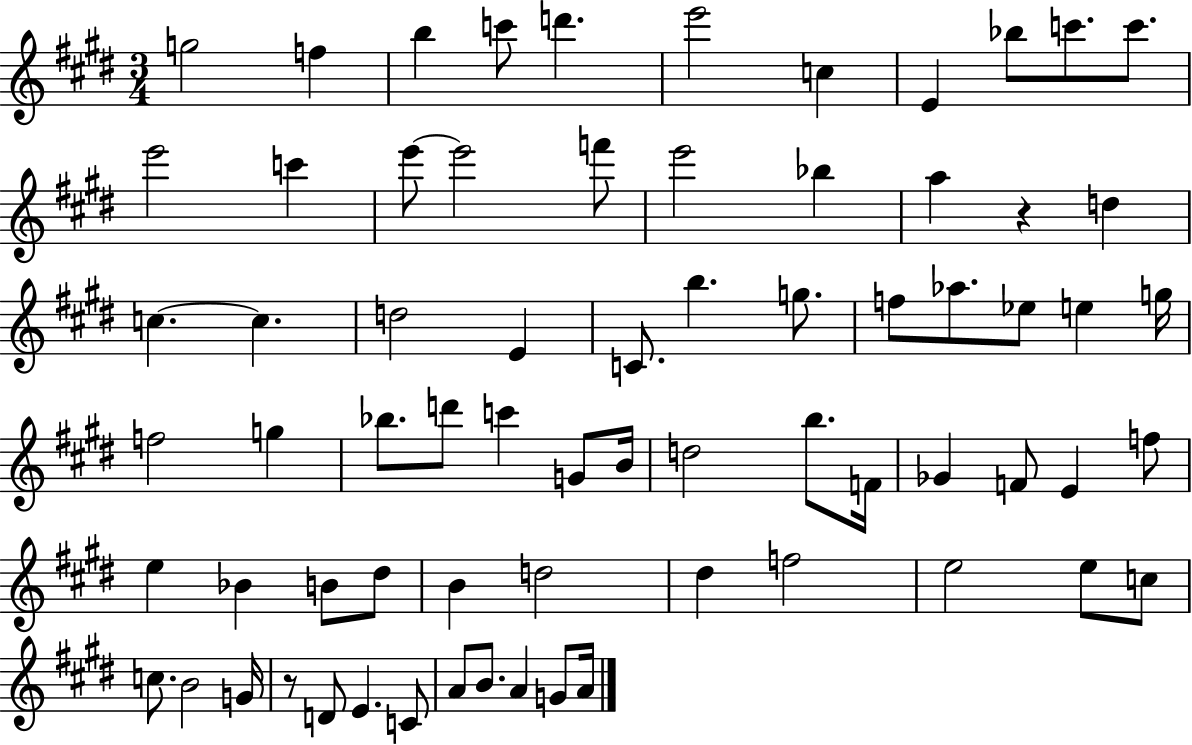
X:1
T:
M:3/4
L:1/8
K:E
=g4 =f2 | b2 =c' =d'3 | e'4 =c2 | E2 _b =c'3/2 =c'3/2 |
e'4 =c'2 | e'- e'4 =f' | e'4 _b2 | a2 z2 =d2 |
=c3- =c3 | =d4 E2 | =C3/2 b3 =g3/2 | =f _a3/2 _e =e2 =g/2 |
=f4 =g2 | _b3/2 =d' =c'2 =G =B/2 | =d4 b3/2 =F/2 | _G2 =F E2 =f |
e2 _B2 =B d | B2 =d4 | d2 =f4 | e4 e =c |
=c3/2 B4 =G/2 | z =D E3 =C | A B3/2 A2 =G A/2 |]